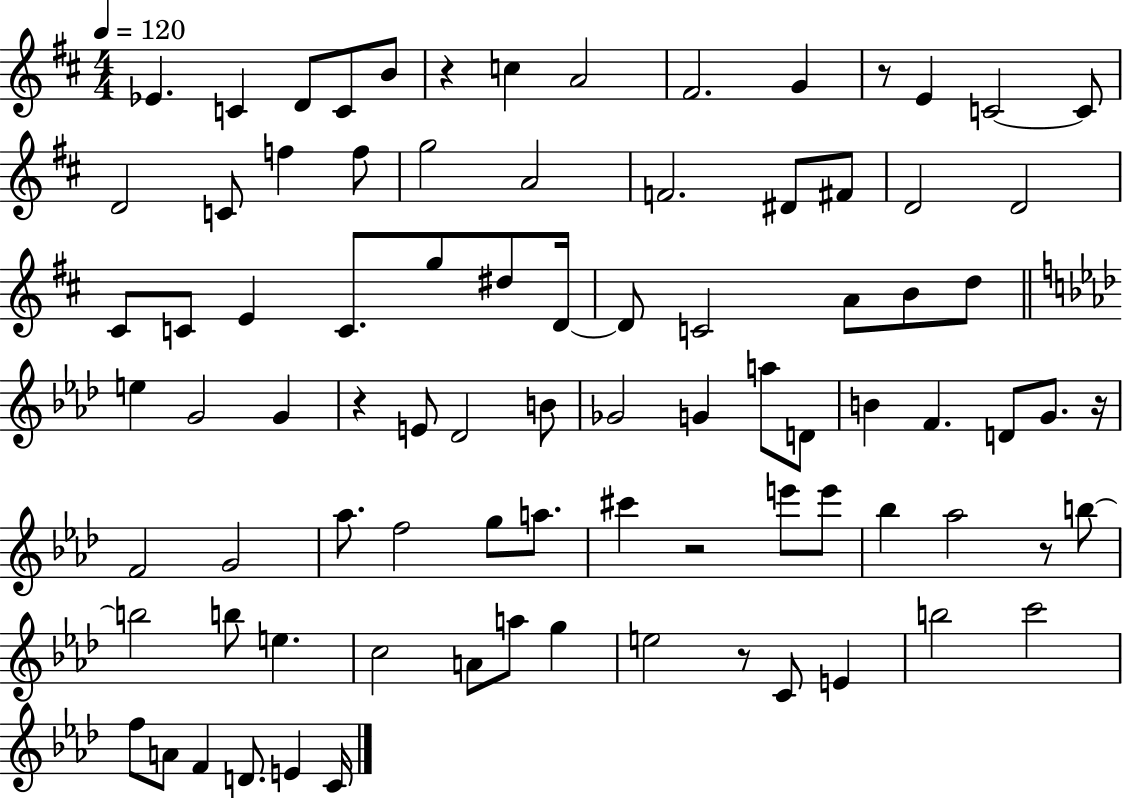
Eb4/q. C4/q D4/e C4/e B4/e R/q C5/q A4/h F#4/h. G4/q R/e E4/q C4/h C4/e D4/h C4/e F5/q F5/e G5/h A4/h F4/h. D#4/e F#4/e D4/h D4/h C#4/e C4/e E4/q C4/e. G5/e D#5/e D4/s D4/e C4/h A4/e B4/e D5/e E5/q G4/h G4/q R/q E4/e Db4/h B4/e Gb4/h G4/q A5/e D4/e B4/q F4/q. D4/e G4/e. R/s F4/h G4/h Ab5/e. F5/h G5/e A5/e. C#6/q R/h E6/e E6/e Bb5/q Ab5/h R/e B5/e B5/h B5/e E5/q. C5/h A4/e A5/e G5/q E5/h R/e C4/e E4/q B5/h C6/h F5/e A4/e F4/q D4/e. E4/q C4/s